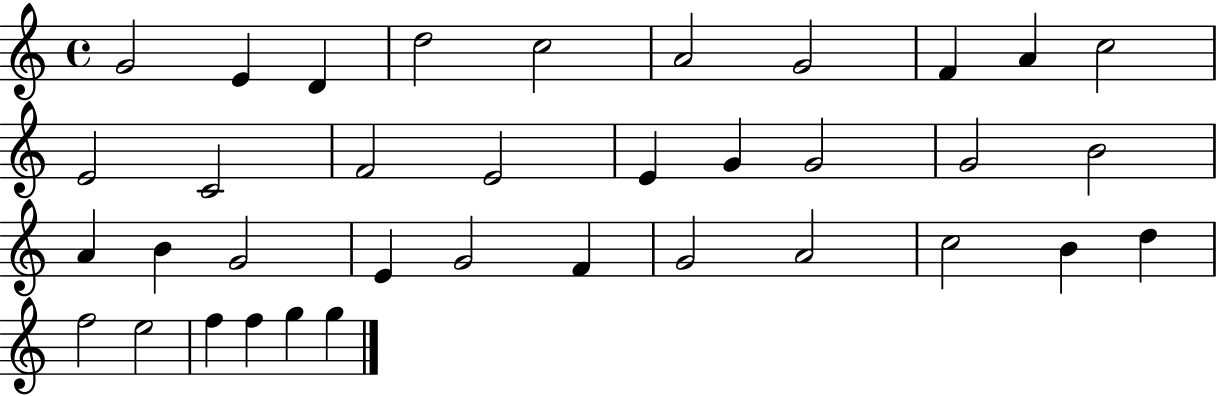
{
  \clef treble
  \time 4/4
  \defaultTimeSignature
  \key c \major
  g'2 e'4 d'4 | d''2 c''2 | a'2 g'2 | f'4 a'4 c''2 | \break e'2 c'2 | f'2 e'2 | e'4 g'4 g'2 | g'2 b'2 | \break a'4 b'4 g'2 | e'4 g'2 f'4 | g'2 a'2 | c''2 b'4 d''4 | \break f''2 e''2 | f''4 f''4 g''4 g''4 | \bar "|."
}